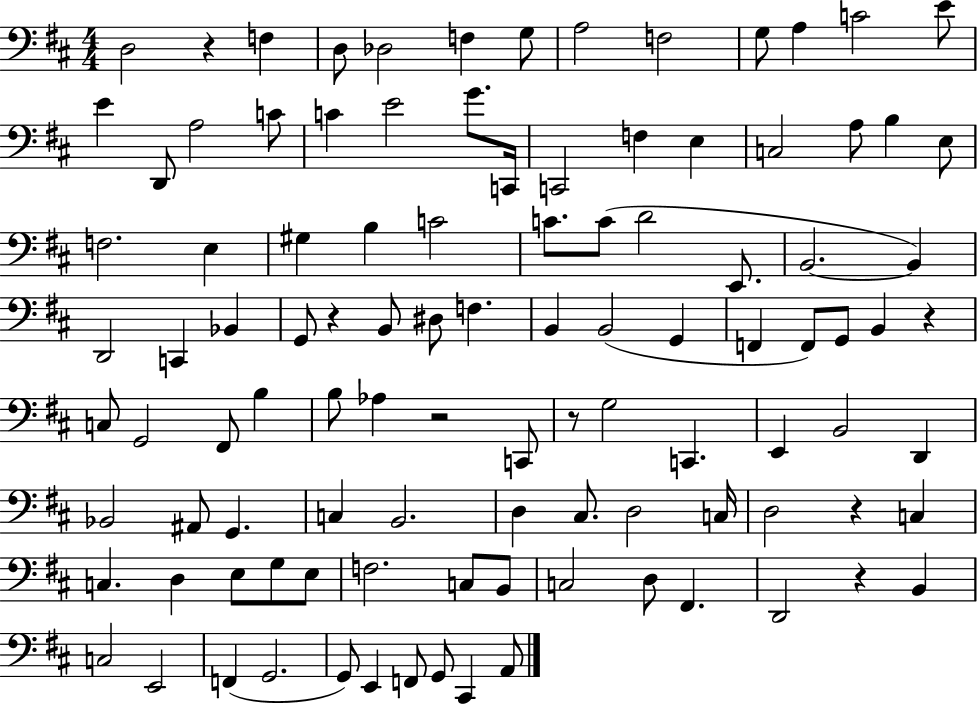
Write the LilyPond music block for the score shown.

{
  \clef bass
  \numericTimeSignature
  \time 4/4
  \key d \major
  d2 r4 f4 | d8 des2 f4 g8 | a2 f2 | g8 a4 c'2 e'8 | \break e'4 d,8 a2 c'8 | c'4 e'2 g'8. c,16 | c,2 f4 e4 | c2 a8 b4 e8 | \break f2. e4 | gis4 b4 c'2 | c'8. c'8( d'2 e,8. | b,2.~ b,4) | \break d,2 c,4 bes,4 | g,8 r4 b,8 dis8 f4. | b,4 b,2( g,4 | f,4 f,8) g,8 b,4 r4 | \break c8 g,2 fis,8 b4 | b8 aes4 r2 c,8 | r8 g2 c,4. | e,4 b,2 d,4 | \break bes,2 ais,8 g,4. | c4 b,2. | d4 cis8. d2 c16 | d2 r4 c4 | \break c4. d4 e8 g8 e8 | f2. c8 b,8 | c2 d8 fis,4. | d,2 r4 b,4 | \break c2 e,2 | f,4( g,2. | g,8) e,4 f,8 g,8 cis,4 a,8 | \bar "|."
}